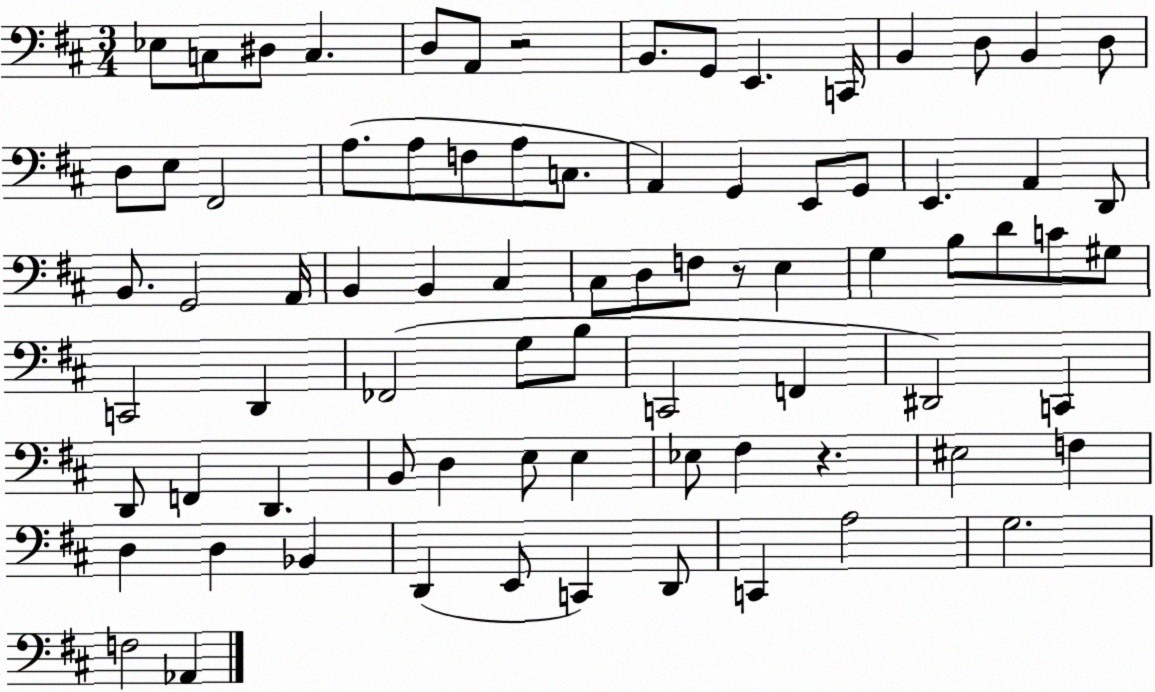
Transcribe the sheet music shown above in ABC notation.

X:1
T:
M:3/4
L:1/8
K:D clef=bass
_E, =C, ^D, =C,3 | D, A,, z4 | B,,3/2 G,, E,,3 =C,,/2 | B,,2 D, B,,2 D, |
D, E, F,,4 | (A,3/2 A, =F, A, =C,3/2 | A,,2) G,,2 E,, G,, | E,,3 A,,2 D,, |
B,,3/2 G,,4 A,,/2 | B,,2 B,,2 C,2 | C, D, =F, z E,2 | G,2 B, D =C ^G, |
=C,,4 D,,2 | (_F,,4 G, B, | =C,,4 =F,,2 | ^D,,4) =C,,2 |
D,, =F,,2 D,,3 | B,, D,2 E, E,2 | _E, F,2 z3 | ^E,4 =F,2 |
D,2 D,2 _B,,2 | (D,,2 E,, =C,,2) D,, | =C,,2 A,4 | G,6 |
=F,4 _A,,2 |]